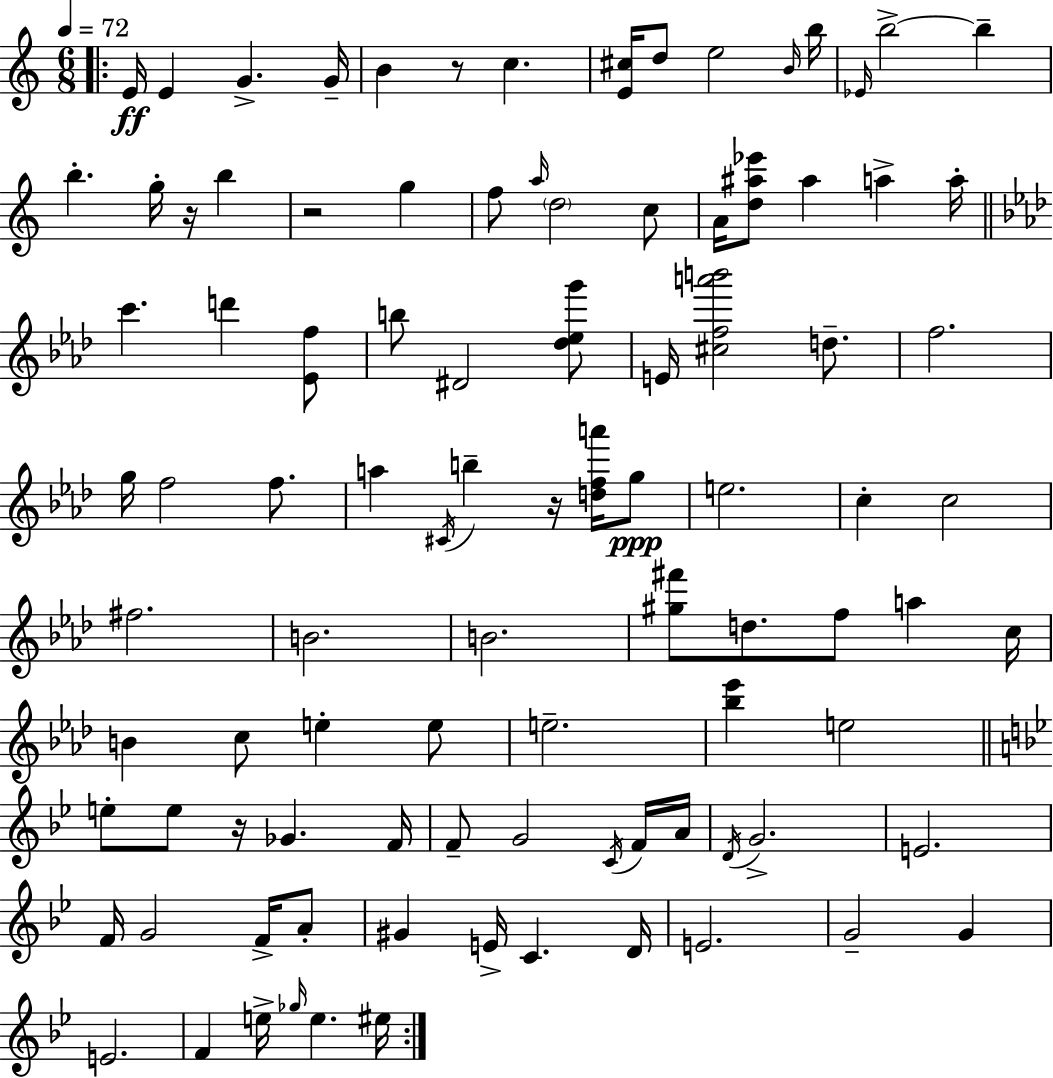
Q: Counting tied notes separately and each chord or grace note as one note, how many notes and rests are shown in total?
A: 97